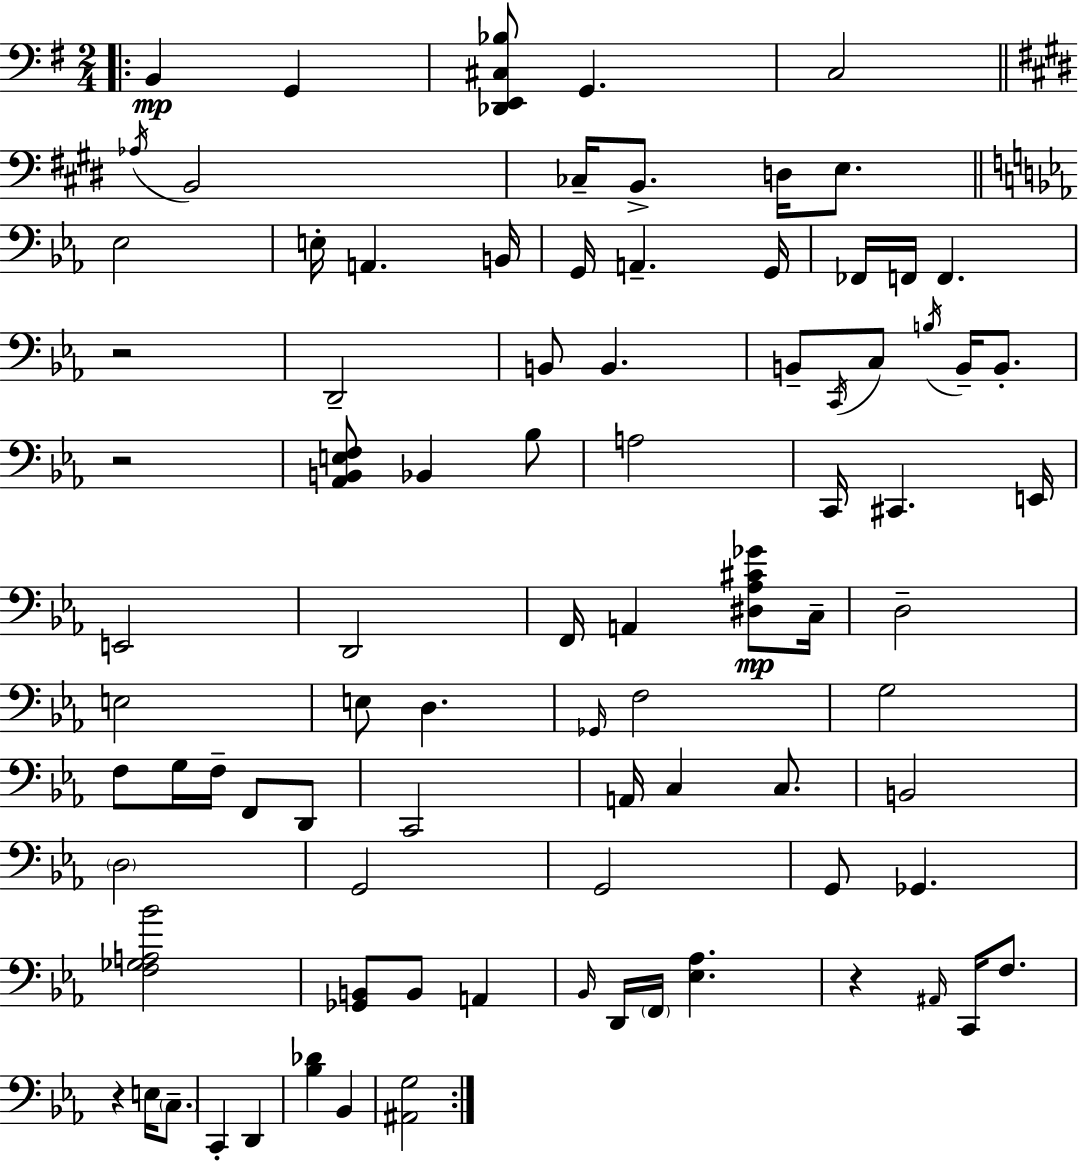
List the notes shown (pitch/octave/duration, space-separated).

B2/q G2/q [Db2,E2,C#3,Bb3]/e G2/q. C3/h {Ab3/s} B2/h Cb3/s B2/e. D3/s E3/e. Eb3/h E3/s A2/q. B2/s G2/s A2/q. G2/s Fb2/s F2/s F2/q. R/h D2/h B2/e B2/q. B2/e {C2/s} C3/e {B3/s} B2/s B2/e. R/h [Ab2,B2,E3,F3]/e Bb2/q Bb3/e A3/h C2/s C#2/q. E2/s E2/h D2/h F2/s A2/q [D#3,Ab3,C#4,Gb4]/e C3/s D3/h E3/h E3/e D3/q. {Gb2/s} F3/h G3/h F3/e G3/s F3/s F2/e D2/e C2/h A2/s C3/q C3/e. B2/h D3/h G2/h G2/h G2/e Gb2/q. [F3,Gb3,A3,Bb4]/h [Gb2,B2]/e B2/e A2/q {Bb2/s} D2/s F2/s [Eb3,Ab3]/q. R/q {A#2/s} C2/s F3/e. R/q E3/s C3/e. C2/q D2/q [Bb3,Db4]/q Bb2/q [A#2,G3]/h